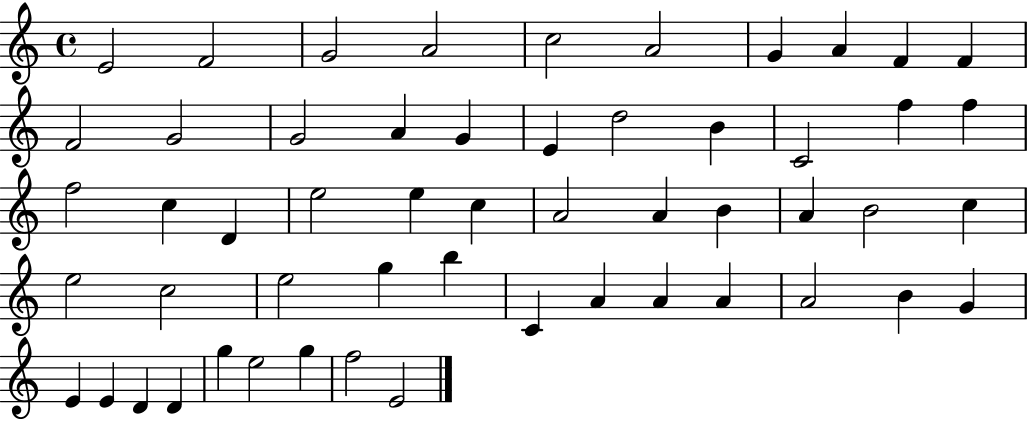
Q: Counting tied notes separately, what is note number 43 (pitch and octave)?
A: A4